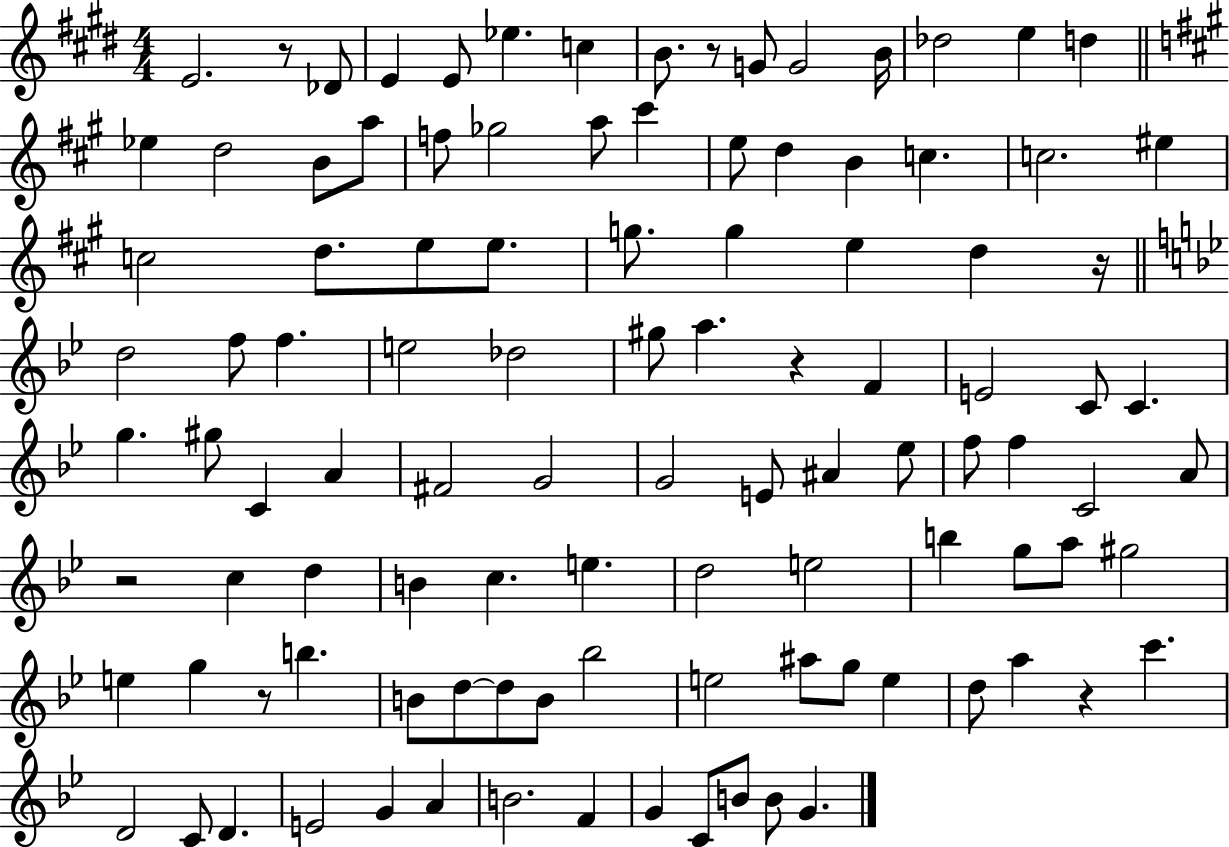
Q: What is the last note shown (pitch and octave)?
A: G4